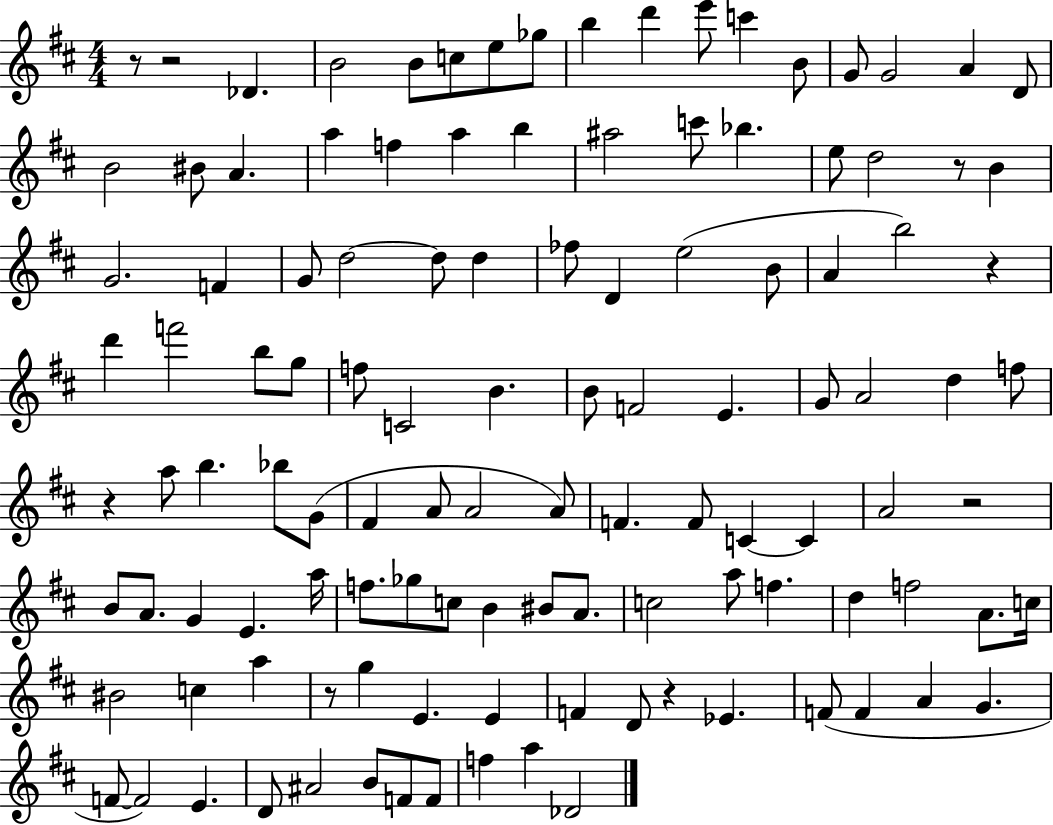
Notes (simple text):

R/e R/h Db4/q. B4/h B4/e C5/e E5/e Gb5/e B5/q D6/q E6/e C6/q B4/e G4/e G4/h A4/q D4/e B4/h B#4/e A4/q. A5/q F5/q A5/q B5/q A#5/h C6/e Bb5/q. E5/e D5/h R/e B4/q G4/h. F4/q G4/e D5/h D5/e D5/q Fb5/e D4/q E5/h B4/e A4/q B5/h R/q D6/q F6/h B5/e G5/e F5/e C4/h B4/q. B4/e F4/h E4/q. G4/e A4/h D5/q F5/e R/q A5/e B5/q. Bb5/e G4/e F#4/q A4/e A4/h A4/e F4/q. F4/e C4/q C4/q A4/h R/h B4/e A4/e. G4/q E4/q. A5/s F5/e. Gb5/e C5/e B4/q B#4/e A4/e. C5/h A5/e F5/q. D5/q F5/h A4/e. C5/s B#4/h C5/q A5/q R/e G5/q E4/q. E4/q F4/q D4/e R/q Eb4/q. F4/e F4/q A4/q G4/q. F4/e F4/h E4/q. D4/e A#4/h B4/e F4/e F4/e F5/q A5/q Db4/h